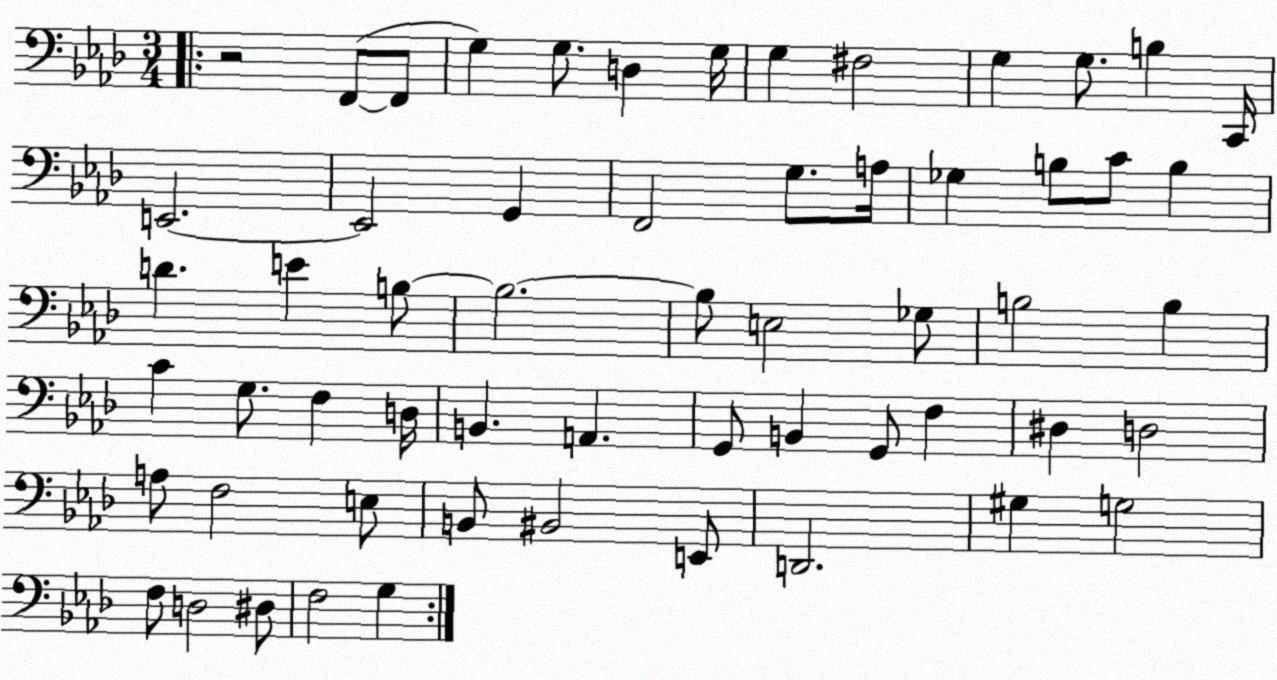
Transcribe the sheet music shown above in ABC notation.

X:1
T:
M:3/4
L:1/8
K:Ab clef=bass
|: z4 (F,,- F,, | G,2) G,3/2 =D,2 G,/2 | G,2 ^F,4 | G,2 G,3/2 =B,2 C,,/2 |
=E,,6- | =E,,4 G,,2 | F,,4 G,3/2 =A,/2 | _G,2 =B, C =B,2 |
=D3 =E2 =B,- | =B,6- | =B, =E,4 _G, | =B,4 =B,2 |
C2 G,3/2 F,2 =D,/2 | =B,,3 =A,,3 | G,, =B,,2 G,, F,2 | ^D,2 =D,4 |
=A, F,4 =E, | =B,, ^B,,4 =E,, | =D,,6 | ^G,2 =G,4 |
F, =D,4 ^D, | F,4 G,2 :|